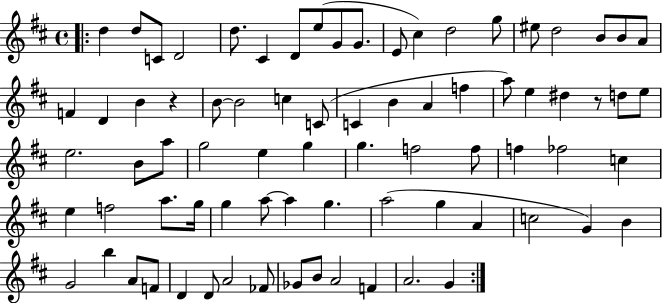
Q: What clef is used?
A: treble